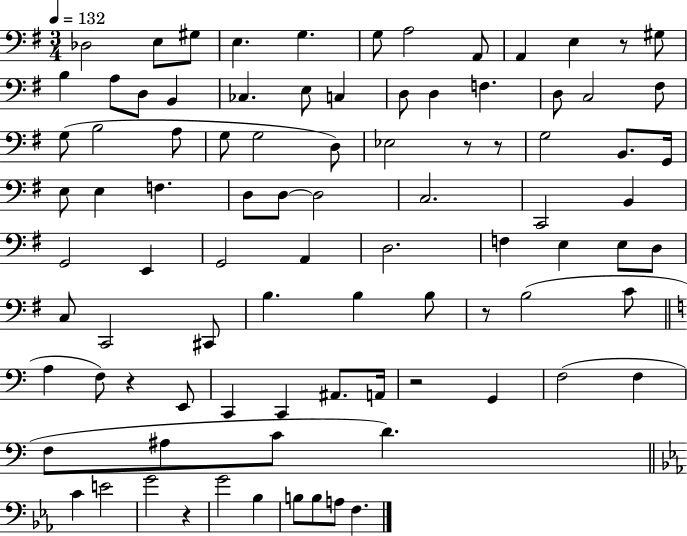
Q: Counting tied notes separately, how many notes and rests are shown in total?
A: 90